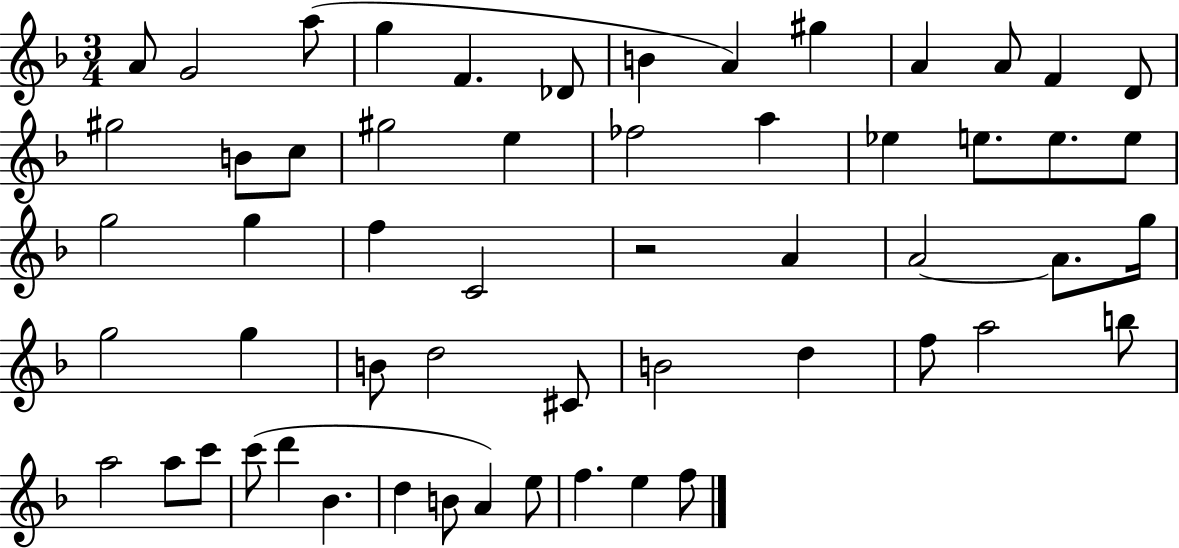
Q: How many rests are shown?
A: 1